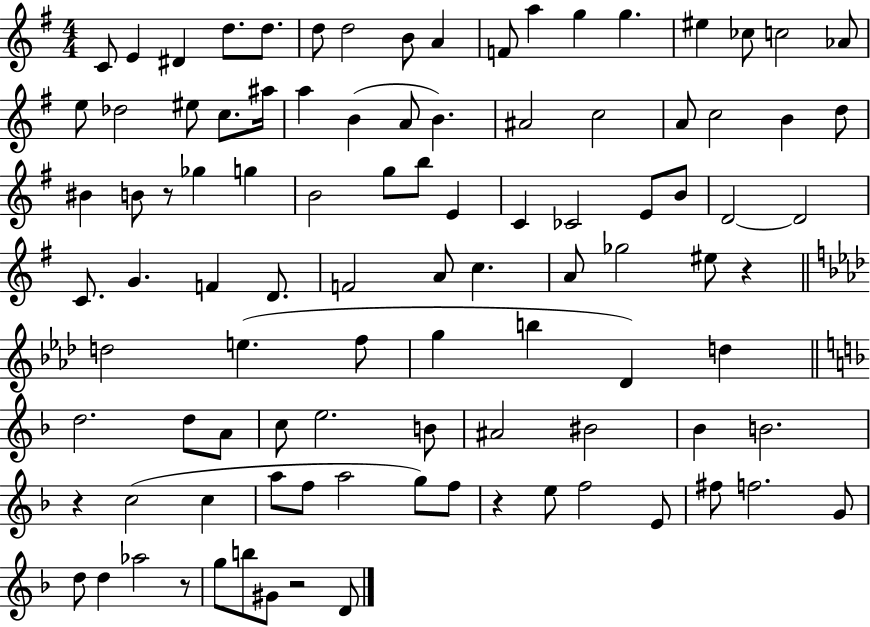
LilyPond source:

{
  \clef treble
  \numericTimeSignature
  \time 4/4
  \key g \major
  c'8 e'4 dis'4 d''8. d''8. | d''8 d''2 b'8 a'4 | f'8 a''4 g''4 g''4. | eis''4 ces''8 c''2 aes'8 | \break e''8 des''2 eis''8 c''8. ais''16 | a''4 b'4( a'8 b'4.) | ais'2 c''2 | a'8 c''2 b'4 d''8 | \break bis'4 b'8 r8 ges''4 g''4 | b'2 g''8 b''8 e'4 | c'4 ces'2 e'8 b'8 | d'2~ d'2 | \break c'8. g'4. f'4 d'8. | f'2 a'8 c''4. | a'8 ges''2 eis''8 r4 | \bar "||" \break \key f \minor d''2 e''4.( f''8 | g''4 b''4 des'4) d''4 | \bar "||" \break \key d \minor d''2. d''8 a'8 | c''8 e''2. b'8 | ais'2 bis'2 | bes'4 b'2. | \break r4 c''2( c''4 | a''8 f''8 a''2 g''8) f''8 | r4 e''8 f''2 e'8 | fis''8 f''2. g'8 | \break d''8 d''4 aes''2 r8 | g''8 b''8 gis'8 r2 d'8 | \bar "|."
}